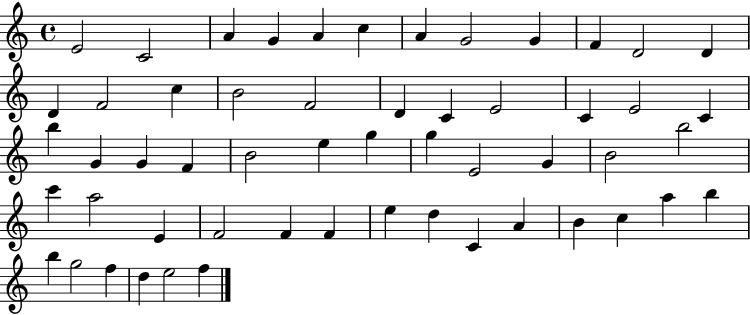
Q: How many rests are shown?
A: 0